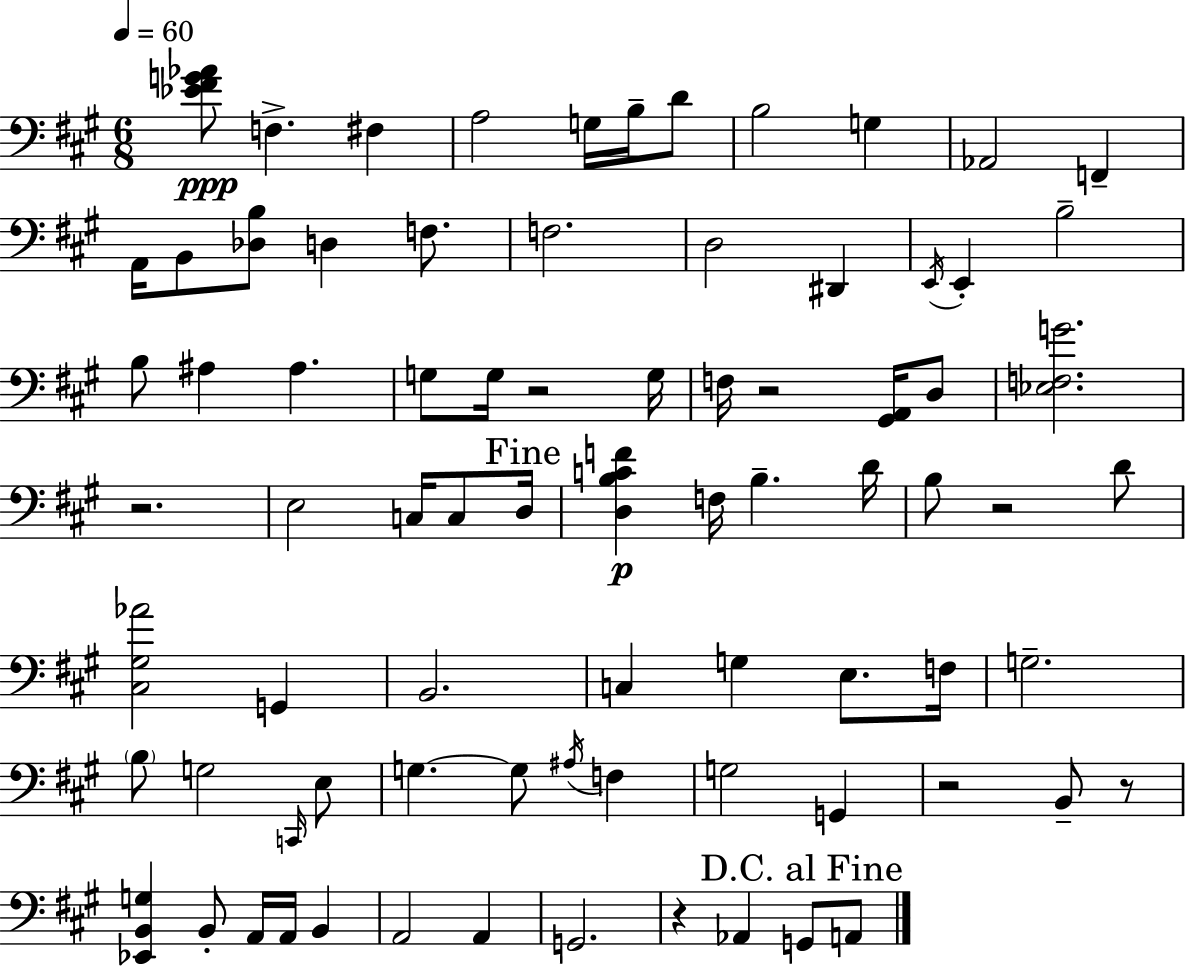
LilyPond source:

{
  \clef bass
  \numericTimeSignature
  \time 6/8
  \key a \major
  \tempo 4 = 60
  <ees' fis' g' aes'>8\ppp f4.-> fis4 | a2 g16 b16-- d'8 | b2 g4 | aes,2 f,4-- | \break a,16 b,8 <des b>8 d4 f8. | f2. | d2 dis,4 | \acciaccatura { e,16 } e,4-. b2-- | \break b8 ais4 ais4. | g8 g16 r2 g16 | f16 r2 <gis, a,>16 d8 | <ees f g'>2. | \break r2. | e2 c16 c8 d16 | \once \override Score.RehearsalMark.break-visibility = #begin-of-line-invisible \once \override Score.RehearsalMark.self-alignment-X = #RIGHT \mark "Fine" <d b c' f'>4\p f16 b4.-- d'16 | b8 r2 d'8 | \break <cis gis aes'>2 g,4 | b,2. | c4 g4 e8. f16 | g2.-- | \break \parenthesize b8 g2 \grace { c,16 } e8 | g4.~ g8 \acciaccatura { ais16 } f4 | g2 g,4 | r2 b,8-- r8 | \break <ees, b, g>4 b,8-. a,16 a,16 b,4 | a,2 a,4 | g,2. | r4 aes,4 g,8 a,8 | \break \once \override Score.RehearsalMark.break-visibility = #begin-of-line-invisible \once \override Score.RehearsalMark.self-alignment-X = #RIGHT \mark "D.C. al Fine" \bar "|."
}